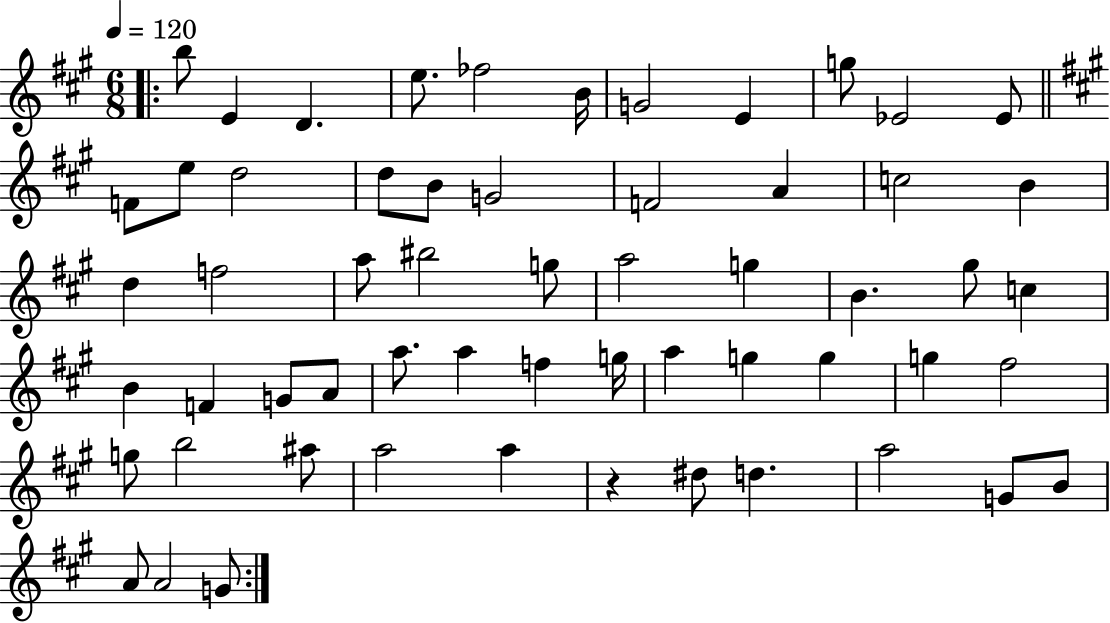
{
  \clef treble
  \numericTimeSignature
  \time 6/8
  \key a \major
  \tempo 4 = 120
  \repeat volta 2 { \bar ".|:" b''8 e'4 d'4. | e''8. fes''2 b'16 | g'2 e'4 | g''8 ees'2 ees'8 | \break \bar "||" \break \key a \major f'8 e''8 d''2 | d''8 b'8 g'2 | f'2 a'4 | c''2 b'4 | \break d''4 f''2 | a''8 bis''2 g''8 | a''2 g''4 | b'4. gis''8 c''4 | \break b'4 f'4 g'8 a'8 | a''8. a''4 f''4 g''16 | a''4 g''4 g''4 | g''4 fis''2 | \break g''8 b''2 ais''8 | a''2 a''4 | r4 dis''8 d''4. | a''2 g'8 b'8 | \break a'8 a'2 g'8 | }
}